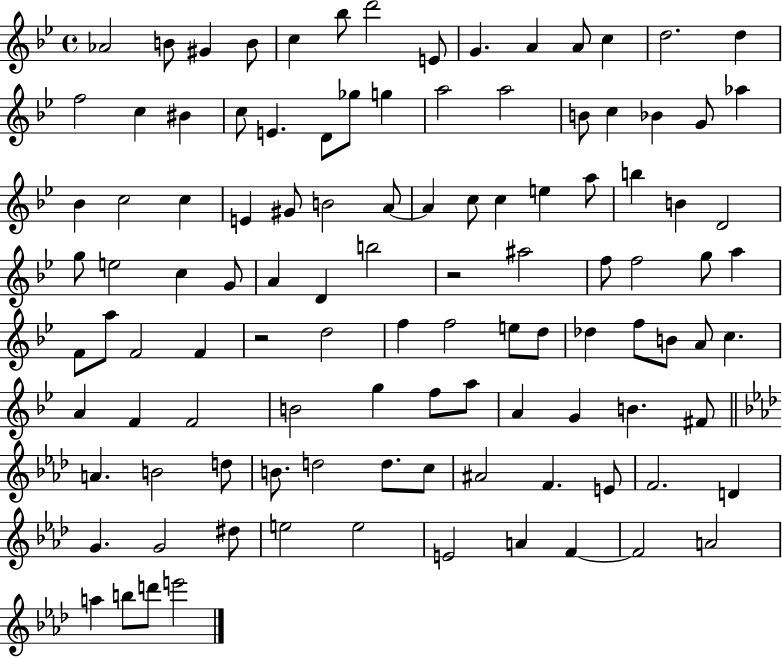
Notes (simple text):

Ab4/h B4/e G#4/q B4/e C5/q Bb5/e D6/h E4/e G4/q. A4/q A4/e C5/q D5/h. D5/q F5/h C5/q B#4/q C5/e E4/q. D4/e Gb5/e G5/q A5/h A5/h B4/e C5/q Bb4/q G4/e Ab5/q Bb4/q C5/h C5/q E4/q G#4/e B4/h A4/e A4/q C5/e C5/q E5/q A5/e B5/q B4/q D4/h G5/e E5/h C5/q G4/e A4/q D4/q B5/h R/h A#5/h F5/e F5/h G5/e A5/q F4/e A5/e F4/h F4/q R/h D5/h F5/q F5/h E5/e D5/e Db5/q F5/e B4/e A4/e C5/q. A4/q F4/q F4/h B4/h G5/q F5/e A5/e A4/q G4/q B4/q. F#4/e A4/q. B4/h D5/e B4/e. D5/h D5/e. C5/e A#4/h F4/q. E4/e F4/h. D4/q G4/q. G4/h D#5/e E5/h E5/h E4/h A4/q F4/q F4/h A4/h A5/q B5/e D6/e E6/h